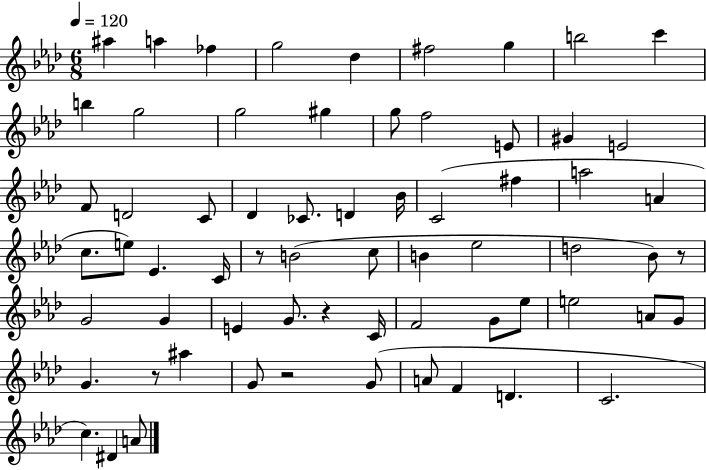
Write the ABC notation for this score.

X:1
T:
M:6/8
L:1/8
Q:1/4=120
K:Ab
^a2 =a2 _f2 | g4 d2 | ^f4 g2 | =b4 c'2 |
=b2 g4 | g4 ^g2 | g f4 =E | ^G2 =E4 |
F =D4 C | D2 _C3/2 =D2 B/2 | (C4 ^f2 | =a4 =A2 |
c3/2 =e) _E3 C/2 | z (=B4 c | =B2 e4 | =d4 B) z |
G4 G2 | =E2 G3/2 z2 C/2 | F4 G e | =e4 =A G |
G3 z ^a2 | G z4 (G | =A F2 =D3 | C6 |
c3) ^D2 =A |]